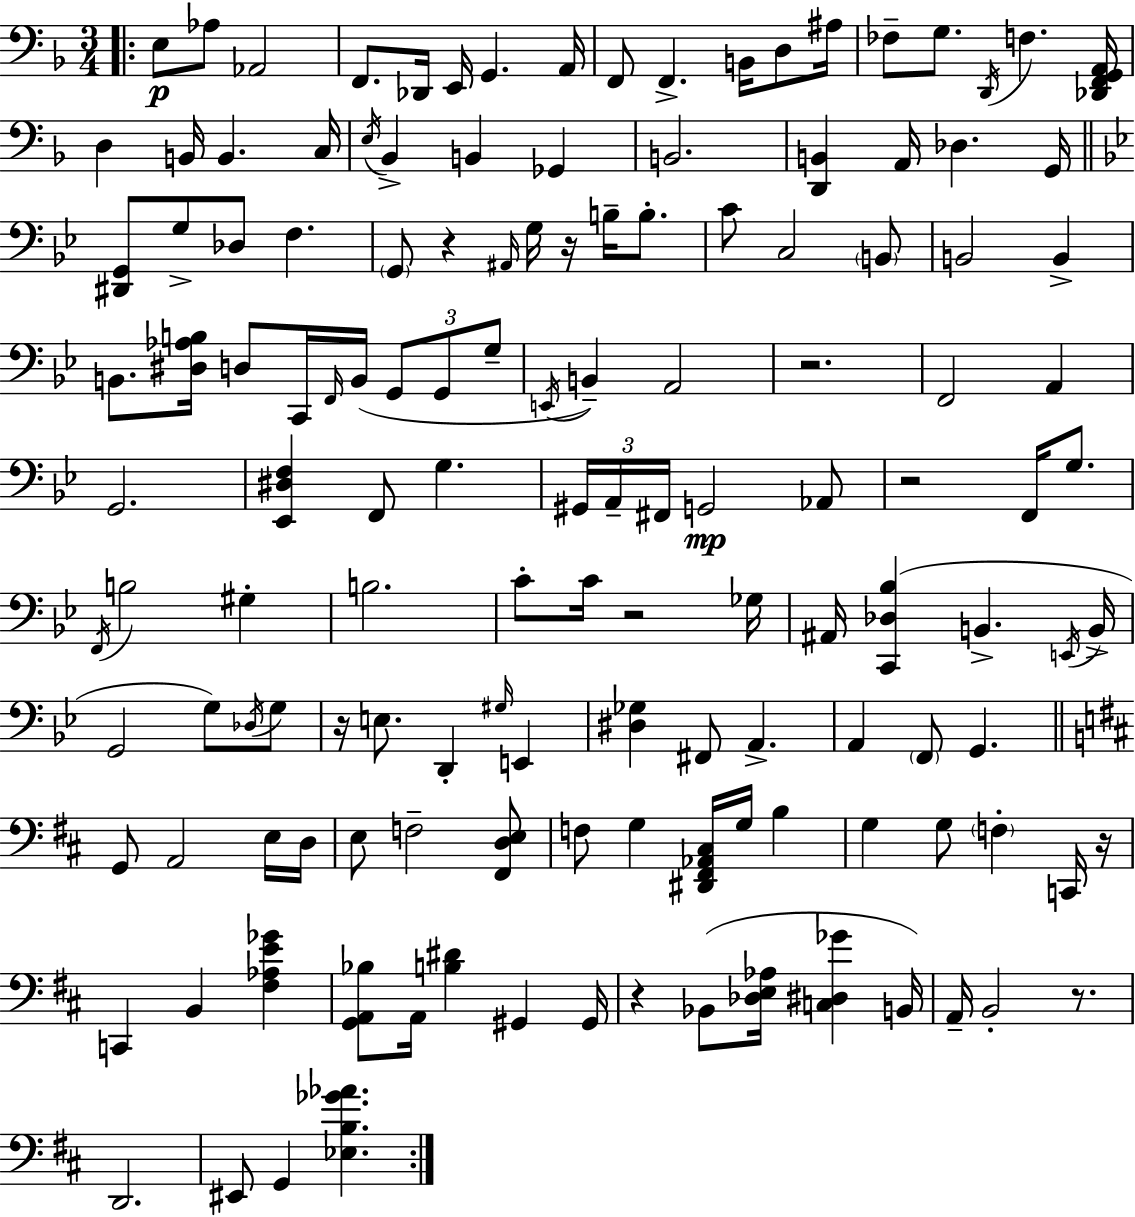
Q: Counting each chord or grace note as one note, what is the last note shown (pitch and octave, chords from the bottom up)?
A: [Eb3,B3,Gb4,Ab4]